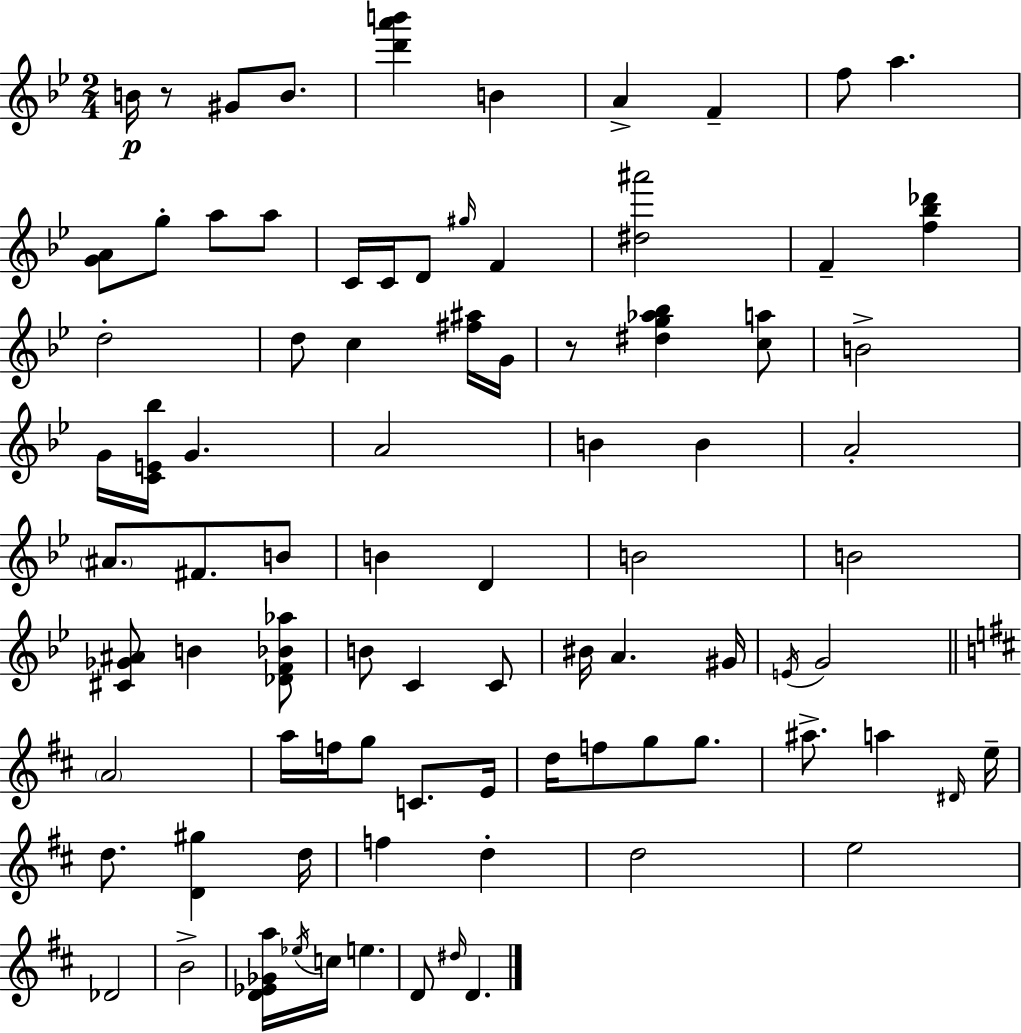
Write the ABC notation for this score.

X:1
T:
M:2/4
L:1/8
K:Gm
!p!=B/2 z ^G =B3/2 | [d'a'=b']2 =B2 | !accent!A2 !tenuto!F2 | f a3 |
[GA] .g a a | C/2 C/2 D {^g/2} F2 | [^d^a']4 | !tenuto!F2 [fb_d']2 |
.d4 | d c2 [^f^a]/2 G/2 | z [^dg_ab]2 [c=a] | !accent!=B4 |
G/2 [C=Eb]/2 G3 | A4 | =B2 =B2 | .A4 |
^A3/2 ^F3/2 =B | =B2 D2 | =B4 | =B4 |
[^C_G^A] =B2 [_DF_B_a] | =B C2 C | ^B/2 A3 ^G/2 | {/=E/2} G4 ||
K:Bm
A4 | a/2 =f/2 g =C3/2 E/2 | d/2 =f g g3/2 | !accent!^a3/2 =a2 {^D/2} !tenuto!e/2 |
d3/2 [D^g]2 d/2 | =f2 .d2 | d4 | e4 |
_D4 | !accent!B4 | [D_E_Ga]/2 {/_e/2} =c/2 =e3 | D {^d/2} =D3 |]